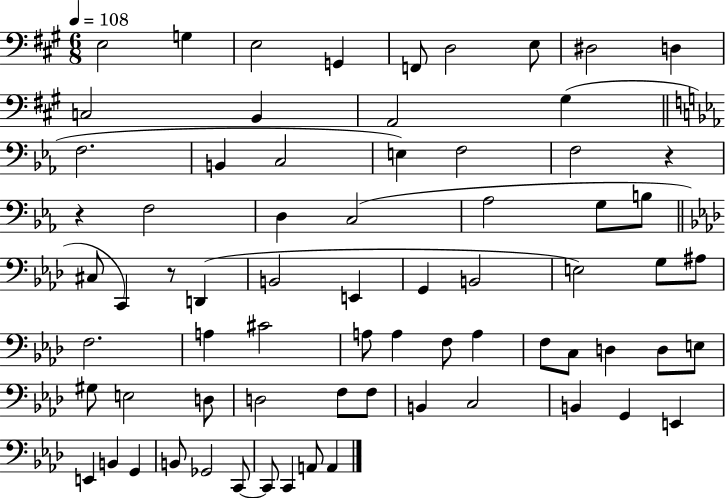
X:1
T:
M:6/8
L:1/8
Q:1/4=108
K:A clef=bass
E,4 =G,2 | E,4 =G,,2 | =F,, D,4 E, | ^D,4 =D,2 |
=C,4 B,,2 | A,,4 (G,2 ||
K:Cm clef=bass
F,6 | =B,,2 C,4 | =E,2) F,4 | F,4 z2 |
z2 F,4 | D,2 (C,4 | A,4 G, =B, ||
K:Ab clef=bass
^C, =C,,2) z (=D,,2 | =B,,4 =E,,2 | G,,2 =B,,4 | =E,4) G, ^A, |
F,6 | =A,2 ^C4 | =A, =A,2 F, =A,2 | F, C, =D,2 =D, =E, |
^G, =E,4 =D, | =D,4 F, F, | =B,,2 C,4 | =B,,2 G,,2 =E,,2 |
=E,,2 =B,,2 G,,2 | =B,, _G,,4 C,,- | C,, C,,2 =A,, =A,,2 |]